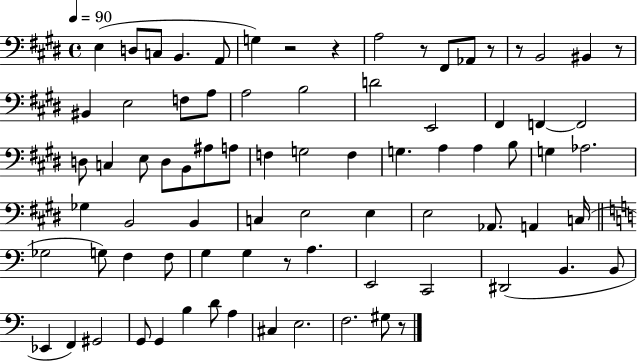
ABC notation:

X:1
T:
M:C
L:1/8
Q:1/4=90
K:E clef=bass
(E,2 =D, =C, B,,3 A,, | =G,2) z4 z2 | A,4 z F,, _A,, z | z B,,4 ^B,,2 z |
^B,,2 E,4 =F, A, | A,4 B,4 | =D4 E,,4 | F,,2 =F,,2- =F,,4 |
=D, =C,2 E, =D, B,, ^A, =A, | =F,2 =G,4 =F,2 | =G,3 A,2 A,2 B, | =G,2 _A,6 |
_G,2 B,,4 B,,2 | =C,2 E,4 E,2 | E,4 _A,,3/2 =A,,2 (=C,/2 ||
K:C clef=bass
_G,4 =G,) F,2 F, | G,2 G,2 z A,3 | E,,4 C,,4 | (^D,,4 B,,3 B,, |
_E,,2 F,,2) ^G,,4 | G,, G,,2 B,2 D A,2 | ^C,2 E,6 | F,6 ^G, z |]